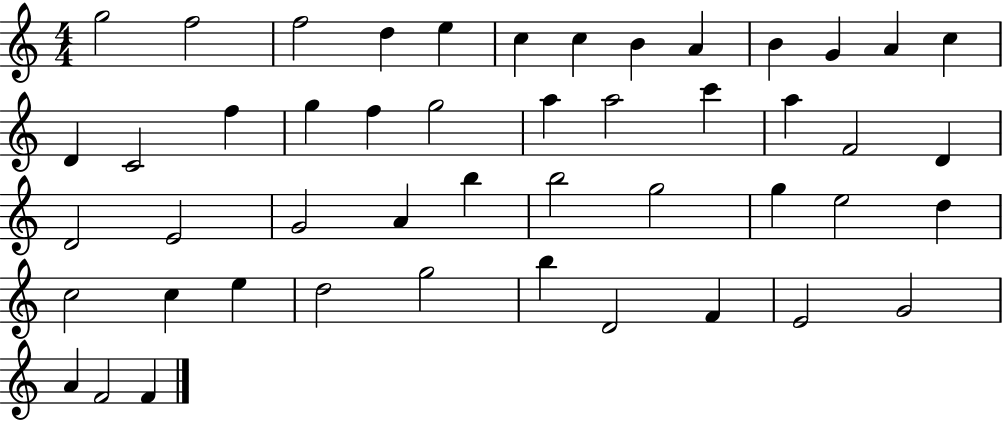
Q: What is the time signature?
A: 4/4